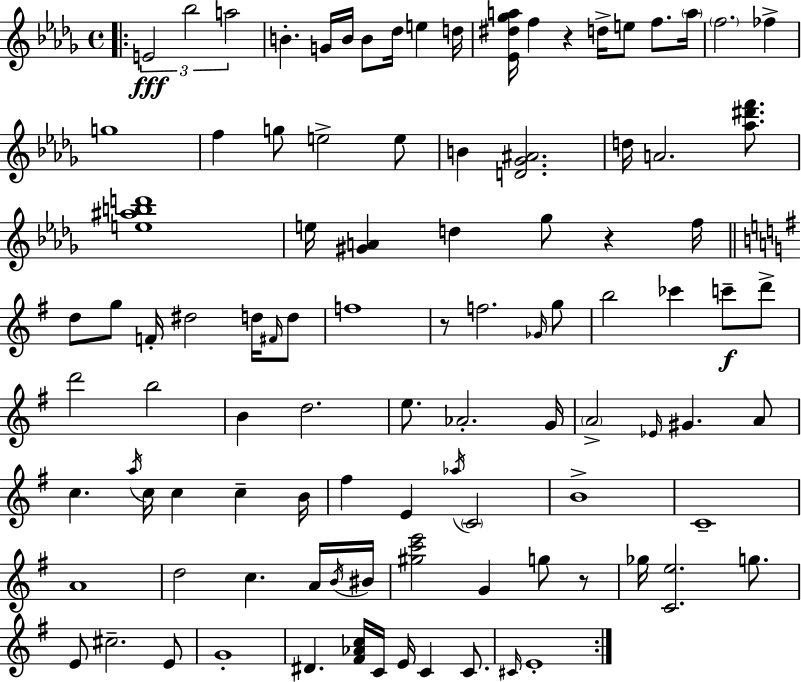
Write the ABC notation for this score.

X:1
T:
M:C
L:1/8
K:Bbm
|: (3!fff!=E4 b4 =a4 | .=B3 =G/2 =B/2 =B d/2 =e2 =d/2 | [E^dg=a]/2 f2 z2 !accent!=d/2 =e f3/2 =a/2 | f6 !accent!_f2 |
=g8 | f2 =g !accent!=e4 =e | =B2 [=DG^A]6 | =d/2 =A6 [_a^d'f']3/2 |
[=e^a=b=d']8 | =e/2 [^G=A]2 =d2 _g z2 f/2 ||
K:Em
d g .=F/2 ^d4 =d/2 {^F/2} =d | =f8 | z =f6 {_G/2} =g | b4 _c'2 !f!!tenuto!=c' !accent!d' |
d'4 b4 | B2 d6 | e3/2 ._A6 G/2 | !accent!A4 {_E/2} ^G3 A |
c3 {/a/2} c/2 c2 !tenuto!c2 B/2 | f2 E2 {/_a/2} C4 | !accent!B8 | !tenuto!C8 |
A8 | d4 c3 A/2 {/B/2} ^B/2 | [^gc'e']4 =G2 =g z | _g/2 [Ce]6 =g3/2 |
E !tenuto!^c6 E | .G8 | ^D3 [F_Ac]/2 C/2 E/2 C2 C3/2 | {^C/2} .E8 :|